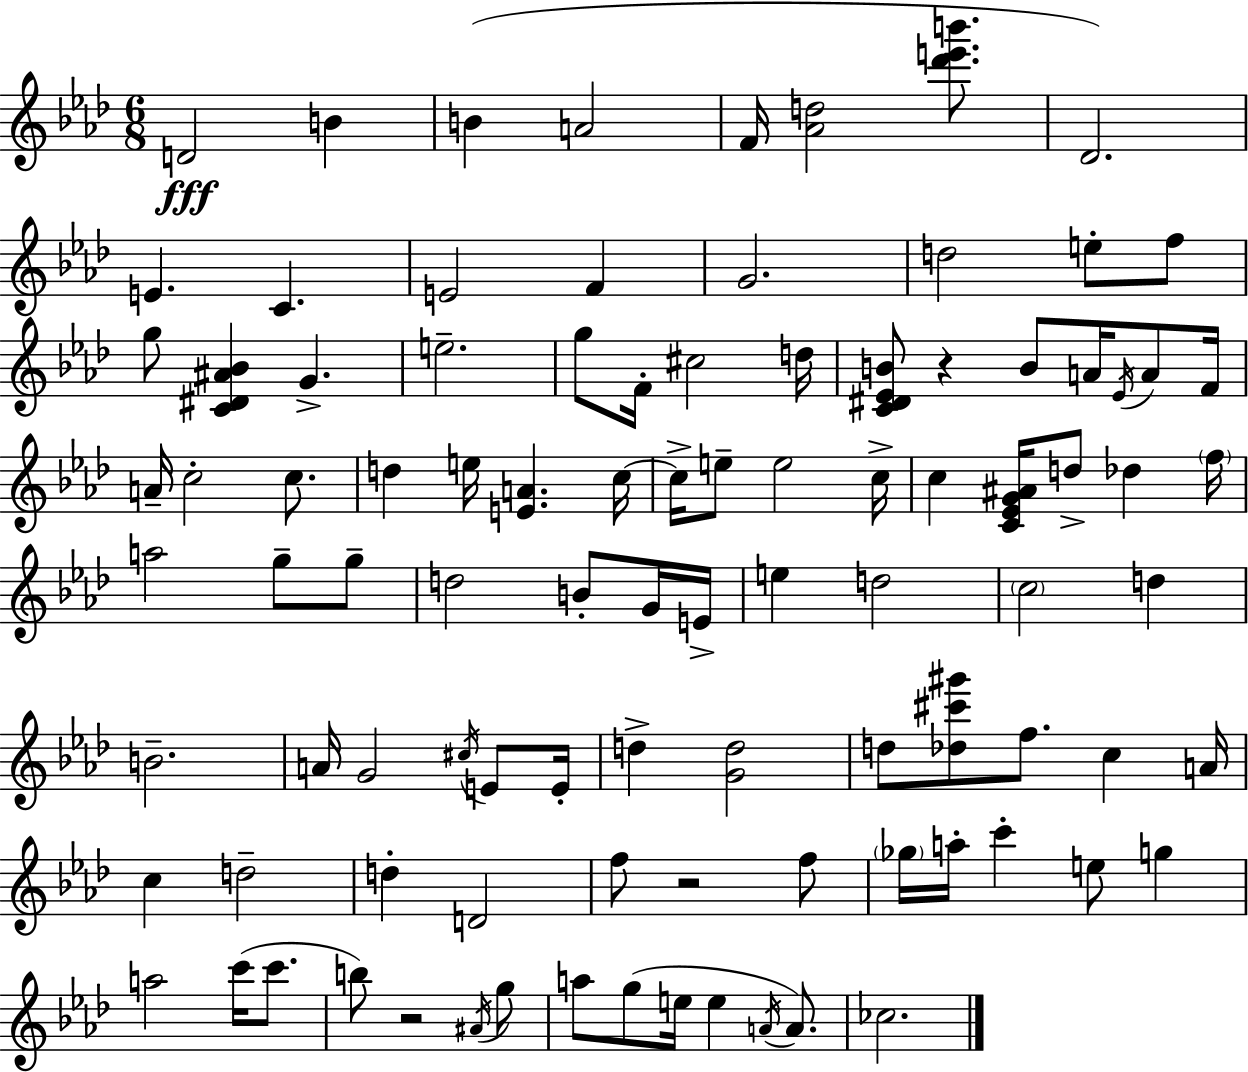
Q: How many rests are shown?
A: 3